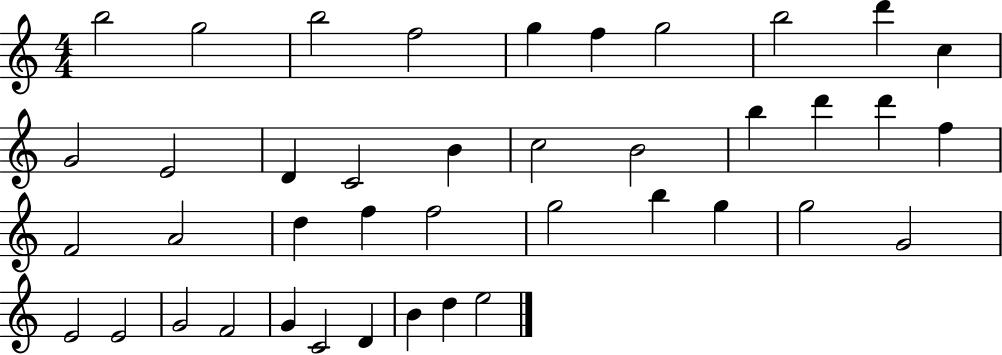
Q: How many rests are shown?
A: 0